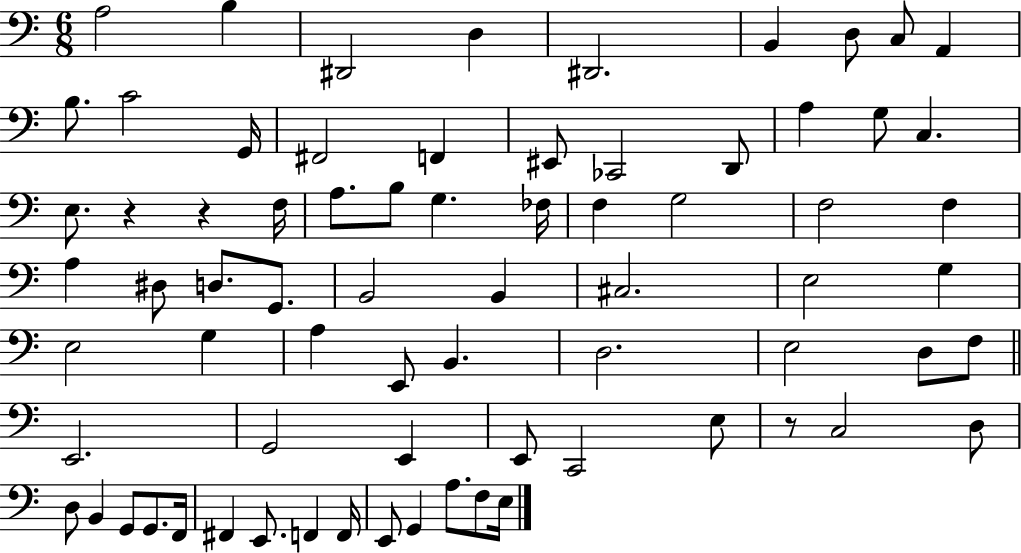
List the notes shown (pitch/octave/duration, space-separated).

A3/h B3/q D#2/h D3/q D#2/h. B2/q D3/e C3/e A2/q B3/e. C4/h G2/s F#2/h F2/q E#2/e Cb2/h D2/e A3/q G3/e C3/q. E3/e. R/q R/q F3/s A3/e. B3/e G3/q. Fb3/s F3/q G3/h F3/h F3/q A3/q D#3/e D3/e. G2/e. B2/h B2/q C#3/h. E3/h G3/q E3/h G3/q A3/q E2/e B2/q. D3/h. E3/h D3/e F3/e E2/h. G2/h E2/q E2/e C2/h E3/e R/e C3/h D3/e D3/e B2/q G2/e G2/e. F2/s F#2/q E2/e. F2/q F2/s E2/e G2/q A3/e. F3/e E3/s